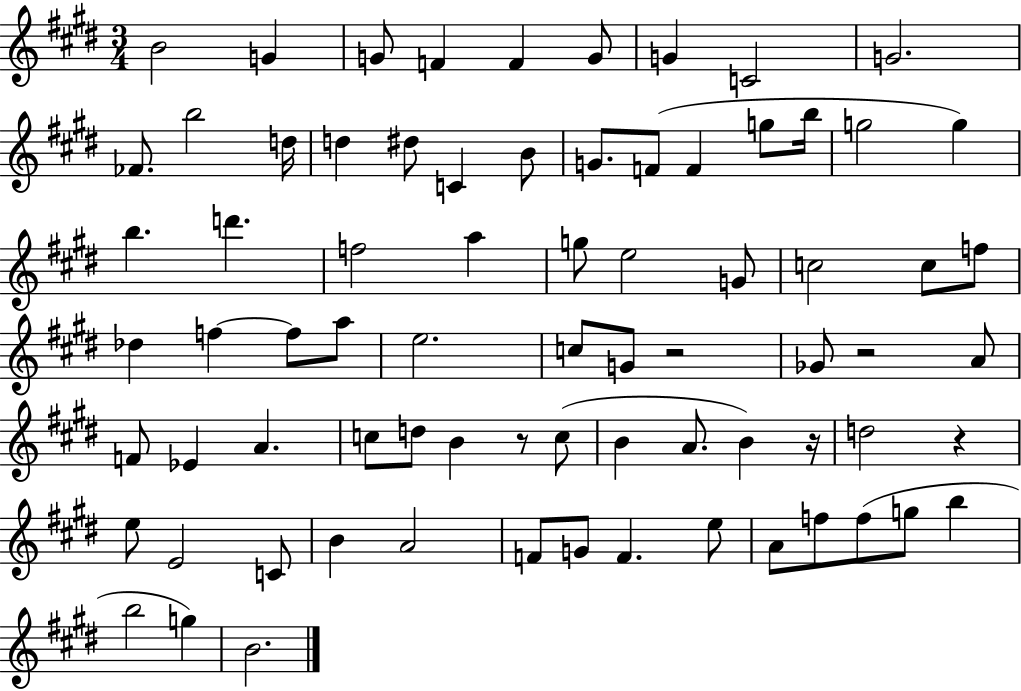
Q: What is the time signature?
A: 3/4